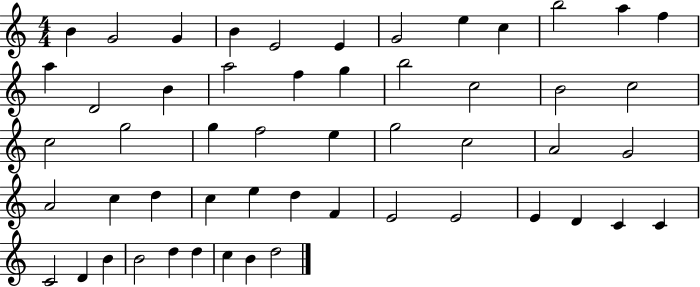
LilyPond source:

{
  \clef treble
  \numericTimeSignature
  \time 4/4
  \key c \major
  b'4 g'2 g'4 | b'4 e'2 e'4 | g'2 e''4 c''4 | b''2 a''4 f''4 | \break a''4 d'2 b'4 | a''2 f''4 g''4 | b''2 c''2 | b'2 c''2 | \break c''2 g''2 | g''4 f''2 e''4 | g''2 c''2 | a'2 g'2 | \break a'2 c''4 d''4 | c''4 e''4 d''4 f'4 | e'2 e'2 | e'4 d'4 c'4 c'4 | \break c'2 d'4 b'4 | b'2 d''4 d''4 | c''4 b'4 d''2 | \bar "|."
}